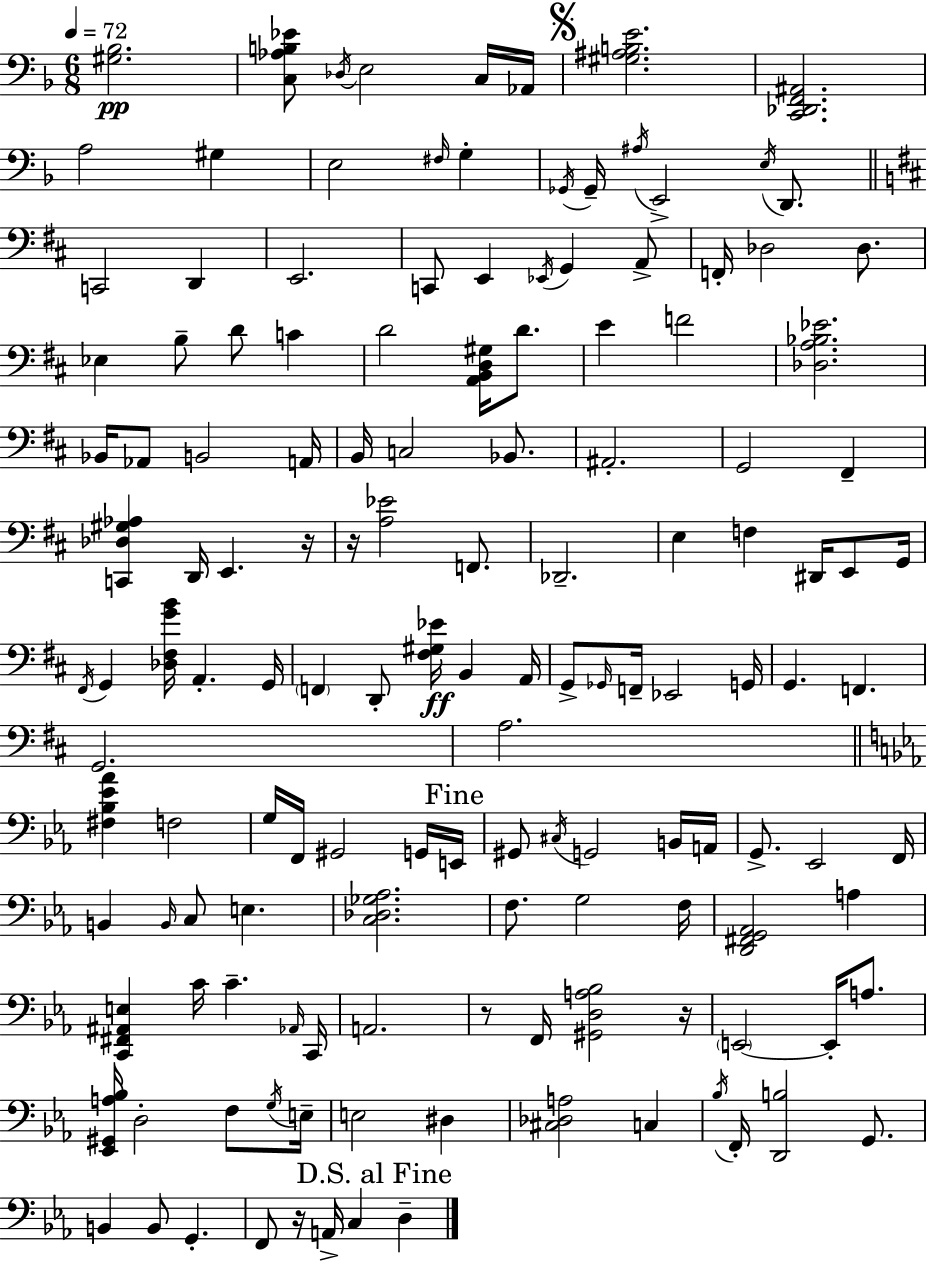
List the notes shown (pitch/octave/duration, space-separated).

[G#3,Bb3]/h. [C3,Ab3,B3,Eb4]/e {Db3/s} E3/h C3/s Ab2/s [G#3,A#3,B3,E4]/h. [C2,Db2,F2,A#2]/h. A3/h G#3/q E3/h {F#3/s} G3/q {Gb2/s} Gb2/s {A#3/s} E2/h {E3/s} D2/e. C2/h D2/q E2/h. C2/e E2/q {Eb2/s} G2/q A2/e F2/s Db3/h Db3/e. Eb3/q B3/e D4/e C4/q D4/h [A2,B2,D3,G#3]/s D4/e. E4/q F4/h [Db3,A3,Bb3,Eb4]/h. Bb2/s Ab2/e B2/h A2/s B2/s C3/h Bb2/e. A#2/h. G2/h F#2/q [C2,Db3,G#3,Ab3]/q D2/s E2/q. R/s R/s [A3,Eb4]/h F2/e. Db2/h. E3/q F3/q D#2/s E2/e G2/s {F#2/s} G2/q [Db3,F#3,G4,B4]/s A2/q. G2/s F2/q D2/e [F#3,G#3,Eb4]/s B2/q A2/s G2/e {Gb2/s} F2/s Eb2/h G2/s G2/q. F2/q. G2/h. A3/h. [F#3,Bb3,Eb4,Ab4]/q F3/h G3/s F2/s G#2/h G2/s E2/s G#2/e {C#3/s} G2/h B2/s A2/s G2/e. Eb2/h F2/s B2/q {B2/s} C3/e E3/q. [C3,Db3,Gb3,Ab3]/h. F3/e. G3/h F3/s [D2,F#2,G2,Ab2]/h A3/q [C2,F#2,A#2,E3]/q C4/s C4/q. {Ab2/s} C2/s A2/h. R/e F2/s [G#2,D3,A3,Bb3]/h R/s E2/h E2/s A3/e. [Eb2,G#2,A3,Bb3]/s D3/h F3/e {G3/s} E3/s E3/h D#3/q [C#3,Db3,A3]/h C3/q {Bb3/s} F2/s [D2,B3]/h G2/e. B2/q B2/e G2/q. F2/e R/s A2/s C3/q D3/q